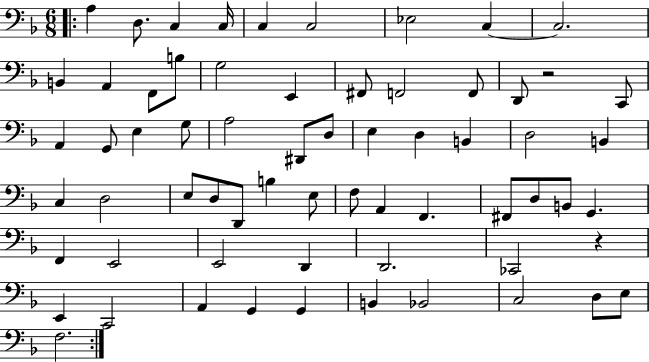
{
  \clef bass
  \numericTimeSignature
  \time 6/8
  \key f \major
  \repeat volta 2 { \bar ".|:" a4 d8. c4 c16 | c4 c2 | ees2 c4~ | c2. | \break b,4 a,4 f,8 b8 | g2 e,4 | fis,8 f,2 f,8 | d,8 r2 c,8 | \break a,4 g,8 e4 g8 | a2 dis,8 d8 | e4 d4 b,4 | d2 b,4 | \break c4 d2 | e8 d8 d,8 b4 e8 | f8 a,4 f,4. | fis,8 d8 b,8 g,4. | \break f,4 e,2 | e,2 d,4 | d,2. | ces,2 r4 | \break e,4 c,2 | a,4 g,4 g,4 | b,4 bes,2 | c2 d8 e8 | \break f2. | }
}